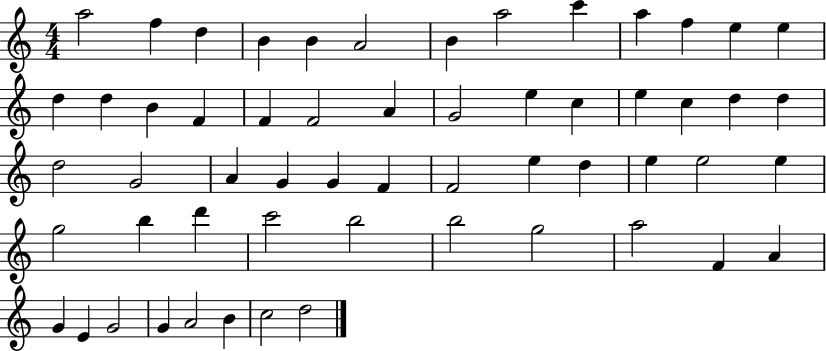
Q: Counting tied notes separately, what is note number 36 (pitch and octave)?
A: D5